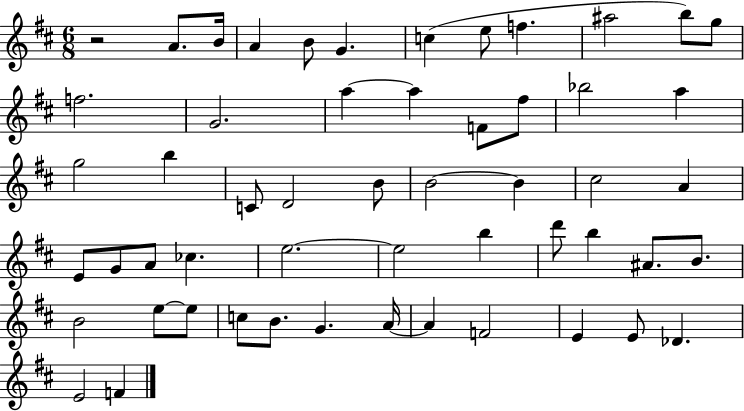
R/h A4/e. B4/s A4/q B4/e G4/q. C5/q E5/e F5/q. A#5/h B5/e G5/e F5/h. G4/h. A5/q A5/q F4/e F#5/e Bb5/h A5/q G5/h B5/q C4/e D4/h B4/e B4/h B4/q C#5/h A4/q E4/e G4/e A4/e Cb5/q. E5/h. E5/h B5/q D6/e B5/q A#4/e. B4/e. B4/h E5/e E5/e C5/e B4/e. G4/q. A4/s A4/q F4/h E4/q E4/e Db4/q. E4/h F4/q